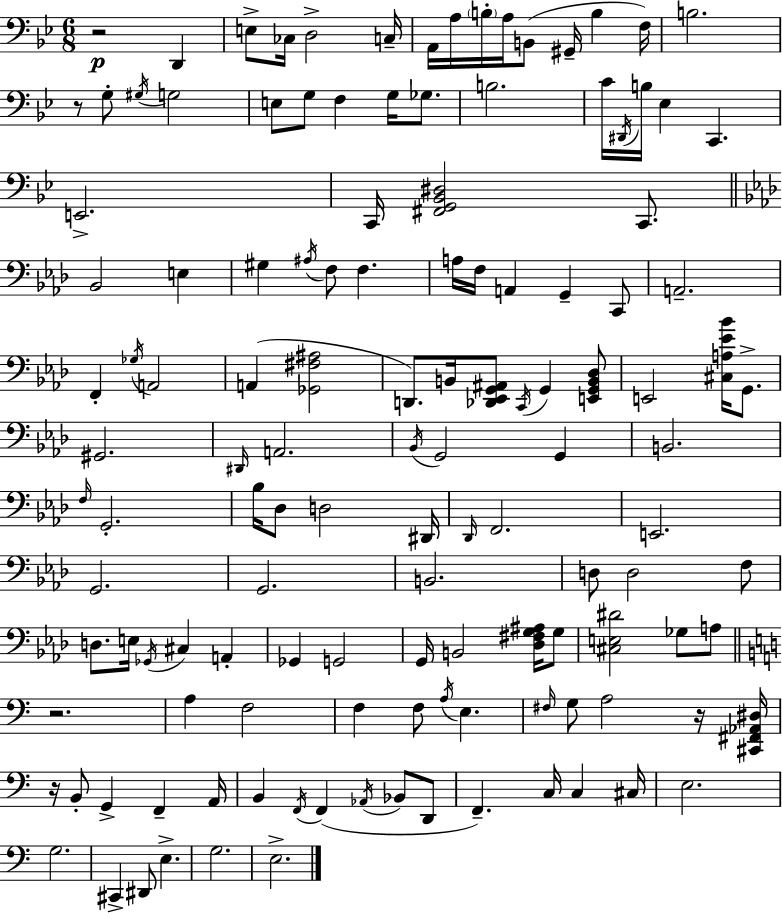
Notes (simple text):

R/h D2/q E3/e Cb3/s D3/h C3/s A2/s A3/s B3/s A3/s B2/e G#2/s B3/q F3/s B3/h. R/e G3/e {G#3/s} G3/h E3/e G3/e F3/q G3/s Gb3/e. B3/h. C4/s {D#2/s} B3/s Eb3/q C2/q. E2/h. C2/s [F#2,G2,Bb2,D#3]/h C2/e. Bb2/h E3/q G#3/q {A#3/s} F3/e F3/q. A3/s F3/s A2/q G2/q C2/e A2/h. F2/q {Gb3/s} A2/h A2/q [Gb2,F#3,A#3]/h D2/e. B2/s [Db2,Eb2,G2,A#2]/e {C2/s} G2/q [E2,G2,B2,Db3]/e E2/h [C#3,A3,Eb4,Bb4]/s G2/e. G#2/h. {D#2/s} A2/h. {Bb2/s} G2/h G2/q B2/h. {F3/s} G2/h. Bb3/s Db3/e D3/h D#2/s {Db2/s} F2/h. E2/h. G2/h. G2/h. B2/h. D3/e D3/h F3/e D3/e. E3/s {Gb2/s} C#3/q A2/q Gb2/q G2/h G2/s B2/h [Db3,F#3,G3,A#3]/s G3/e [C#3,E3,D#4]/h Gb3/e A3/e R/h. A3/q F3/h F3/q F3/e {A3/s} E3/q. {F#3/s} G3/e A3/h R/s [C#2,F#2,Ab2,D#3]/s R/s B2/e G2/q F2/q A2/s B2/q {F2/s} F2/q {Ab2/s} Bb2/e D2/e F2/q. C3/s C3/q C#3/s E3/h. G3/h. C#2/q D#2/e E3/q. G3/h. E3/h.